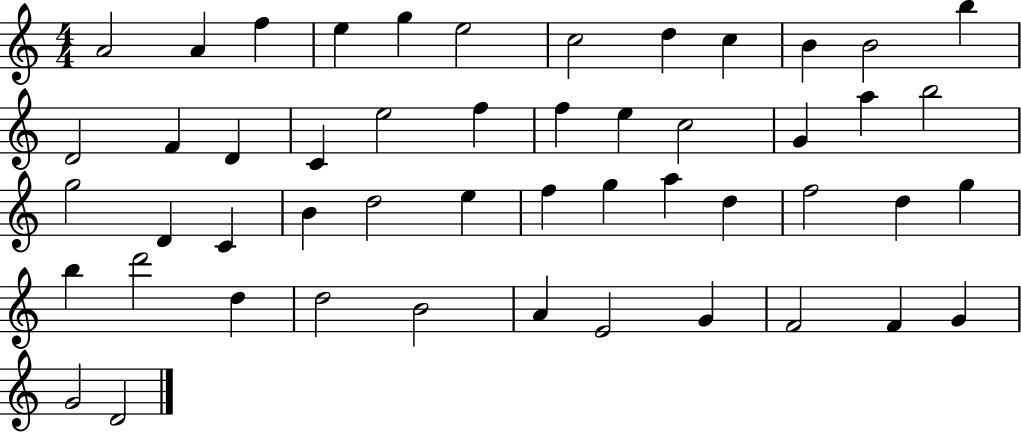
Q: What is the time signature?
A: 4/4